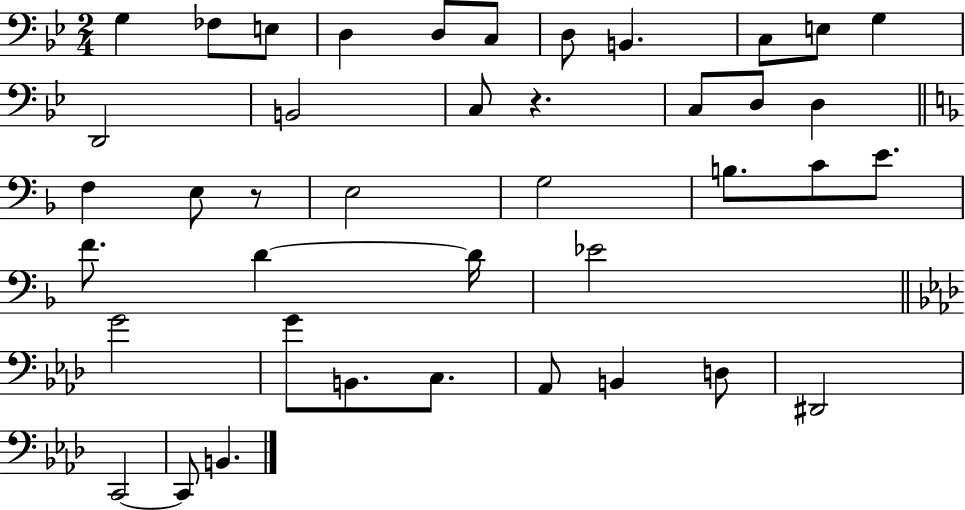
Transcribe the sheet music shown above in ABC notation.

X:1
T:
M:2/4
L:1/8
K:Bb clef=bass
G,2 _F, =E, | D,2 D, C, | D, =B,,3 | C, =E, G,2 |
D,,4 | =B,,4 | C, z3 | C, D, D,2 ||
K:Dm clef=bass
F,2 E, z | E,4 | G,4 | =B,3/2 C E3/2 |
F3/2 D2- D/2 | _E4 ||
K:Ab clef=bass
G4 | G =B,,3/2 C,3/2 | A,, =B,,2 =D, | ^D,,4 |
C,,4- | C,, =B,,3 |]